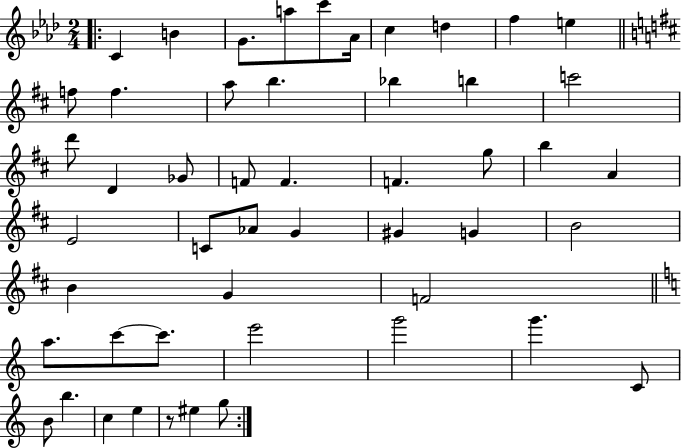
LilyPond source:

{
  \clef treble
  \numericTimeSignature
  \time 2/4
  \key aes \major
  \repeat volta 2 { \bar ".|:" c'4 b'4 | g'8. a''8 c'''8 aes'16 | c''4 d''4 | f''4 e''4 | \break \bar "||" \break \key d \major f''8 f''4. | a''8 b''4. | bes''4 b''4 | c'''2 | \break d'''8 d'4 ges'8 | f'8 f'4. | f'4. g''8 | b''4 a'4 | \break e'2 | c'8 aes'8 g'4 | gis'4 g'4 | b'2 | \break b'4 g'4 | f'2 | \bar "||" \break \key c \major a''8. c'''8~ c'''8. | e'''2 | g'''2 | g'''4. c'8 | \break b'8 b''4. | c''4 e''4 | r8 eis''4 g''8 | }
}